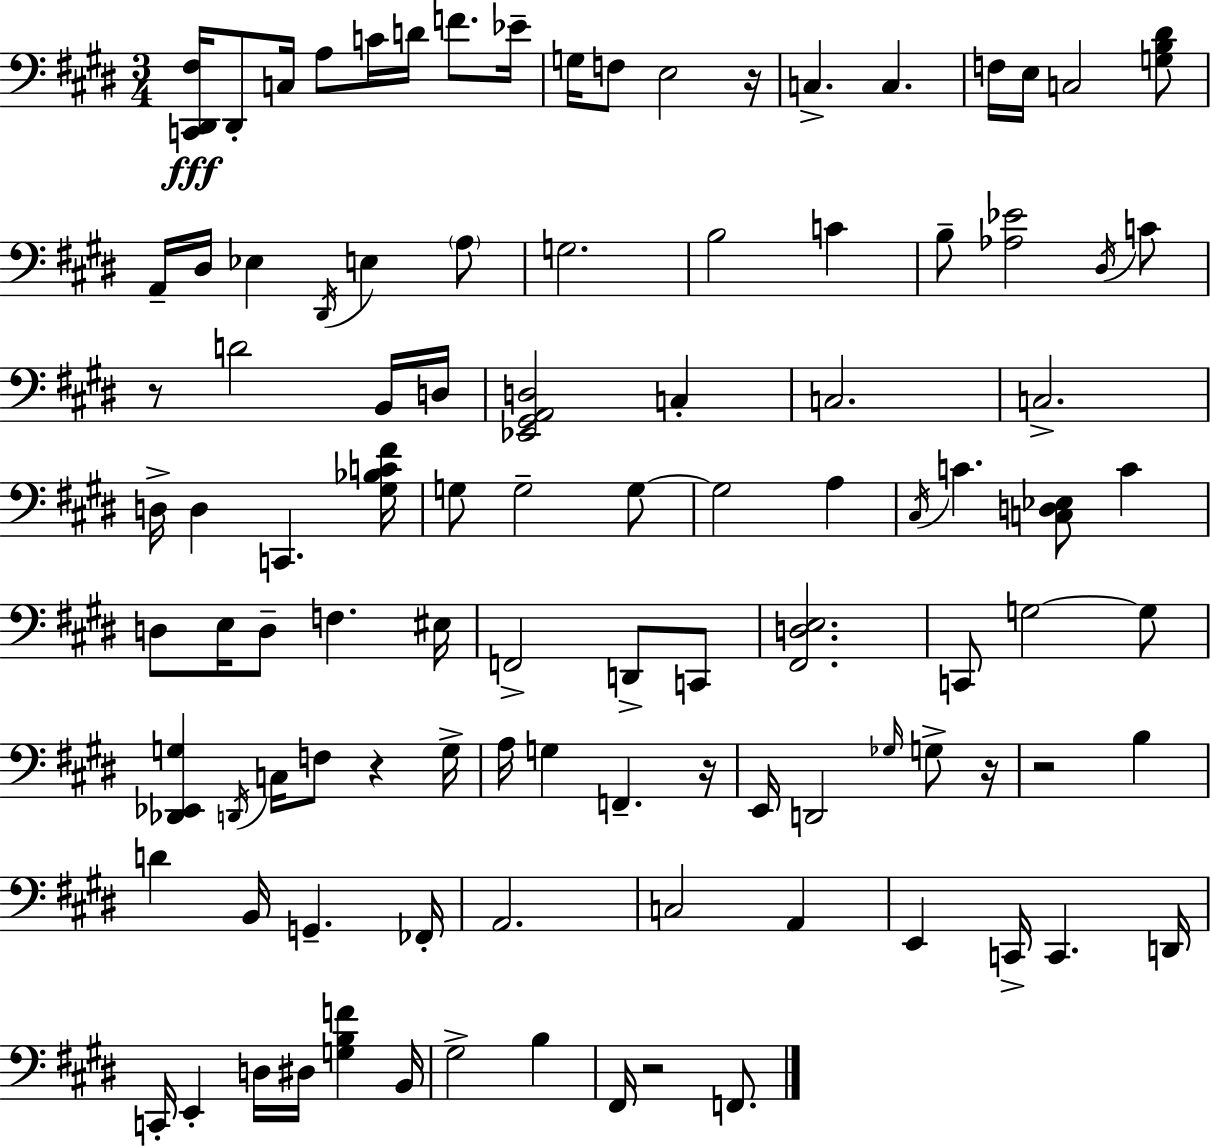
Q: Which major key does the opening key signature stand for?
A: E major